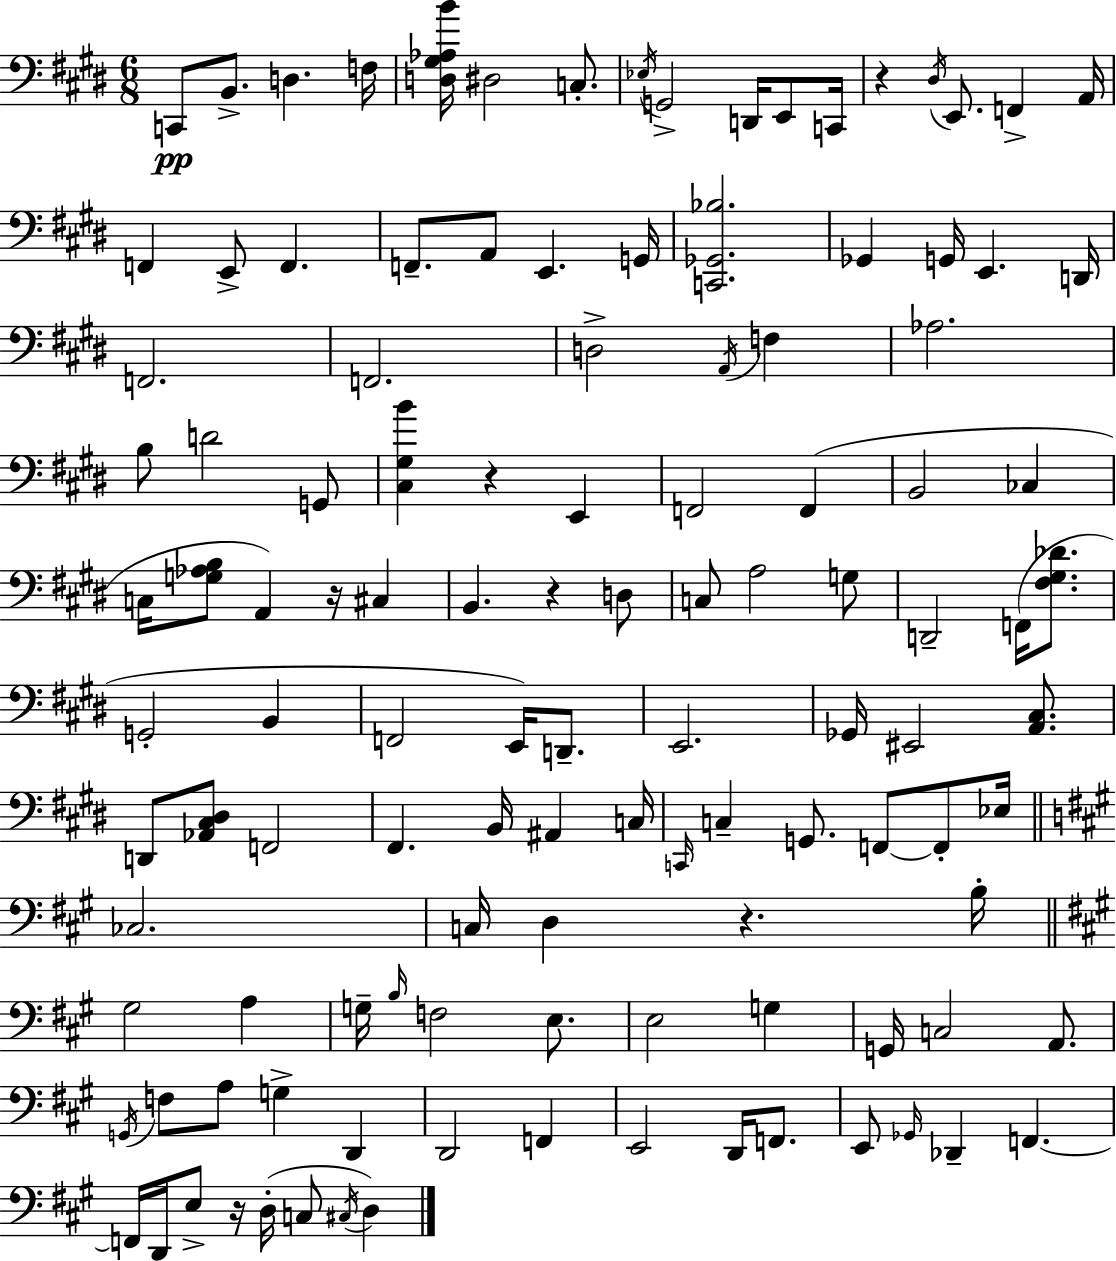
C2/e B2/e. D3/q. F3/s [D3,G#3,Ab3,B4]/s D#3/h C3/e. {Eb3/s} G2/h D2/s E2/e C2/s R/q {D#3/s} E2/e. F2/q A2/s F2/q E2/e F2/q. F2/e. A2/e E2/q. G2/s [C2,Gb2,Bb3]/h. Gb2/q G2/s E2/q. D2/s F2/h. F2/h. D3/h {A2/s} F3/q Ab3/h. B3/e D4/h G2/e [C#3,G#3,B4]/q R/q E2/q F2/h F2/q B2/h Cb3/q C3/s [G3,Ab3,B3]/e A2/q R/s C#3/q B2/q. R/q D3/e C3/e A3/h G3/e D2/h F2/s [F#3,G#3,Db4]/e. G2/h B2/q F2/h E2/s D2/e. E2/h. Gb2/s E#2/h [A2,C#3]/e. D2/e [Ab2,C#3,D#3]/e F2/h F#2/q. B2/s A#2/q C3/s {C2/s} C3/q G2/e. F2/e F2/e Eb3/s Cb3/h. C3/s D3/q R/q. B3/s G#3/h A3/q G3/s {B3/s} F3/h E3/e. E3/h G3/q G2/s C3/h A2/e. {G2/s} F3/e A3/e G3/q D2/q D2/h F2/q E2/h D2/s F2/e. E2/e {Gb2/s} Db2/q F2/q. F2/s D2/s E3/e R/s D3/s C3/e {C#3/s} D3/q